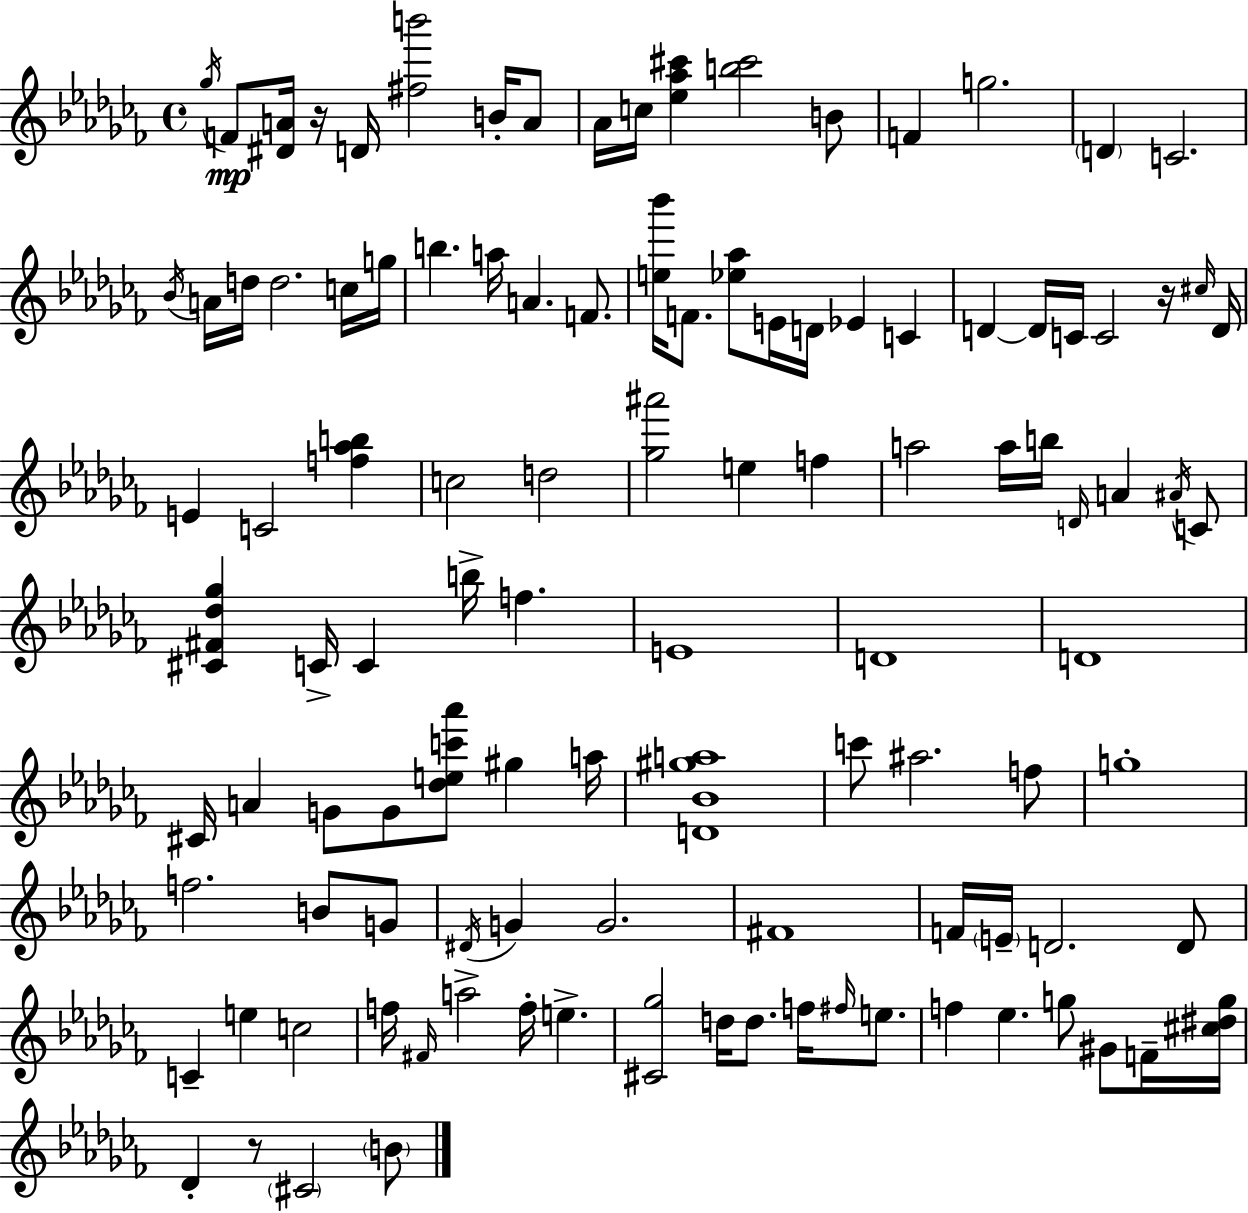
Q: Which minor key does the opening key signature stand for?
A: Ab minor